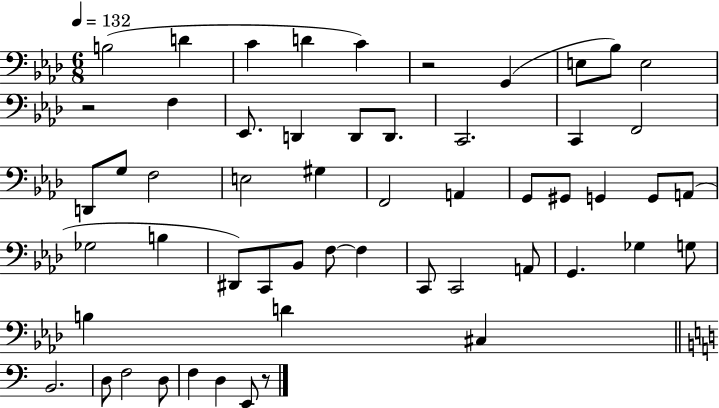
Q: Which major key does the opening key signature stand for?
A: Ab major